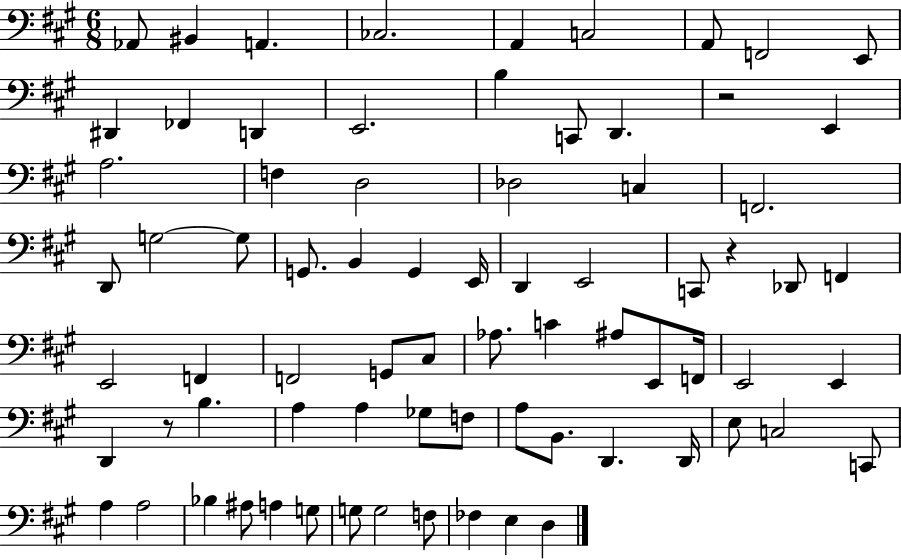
{
  \clef bass
  \numericTimeSignature
  \time 6/8
  \key a \major
  aes,8 bis,4 a,4. | ces2. | a,4 c2 | a,8 f,2 e,8 | \break dis,4 fes,4 d,4 | e,2. | b4 c,8 d,4. | r2 e,4 | \break a2. | f4 d2 | des2 c4 | f,2. | \break d,8 g2~ g8 | g,8. b,4 g,4 e,16 | d,4 e,2 | c,8 r4 des,8 f,4 | \break e,2 f,4 | f,2 g,8 cis8 | aes8. c'4 ais8 e,8 f,16 | e,2 e,4 | \break d,4 r8 b4. | a4 a4 ges8 f8 | a8 b,8. d,4. d,16 | e8 c2 c,8 | \break a4 a2 | bes4 ais8 a4 g8 | g8 g2 f8 | fes4 e4 d4 | \break \bar "|."
}